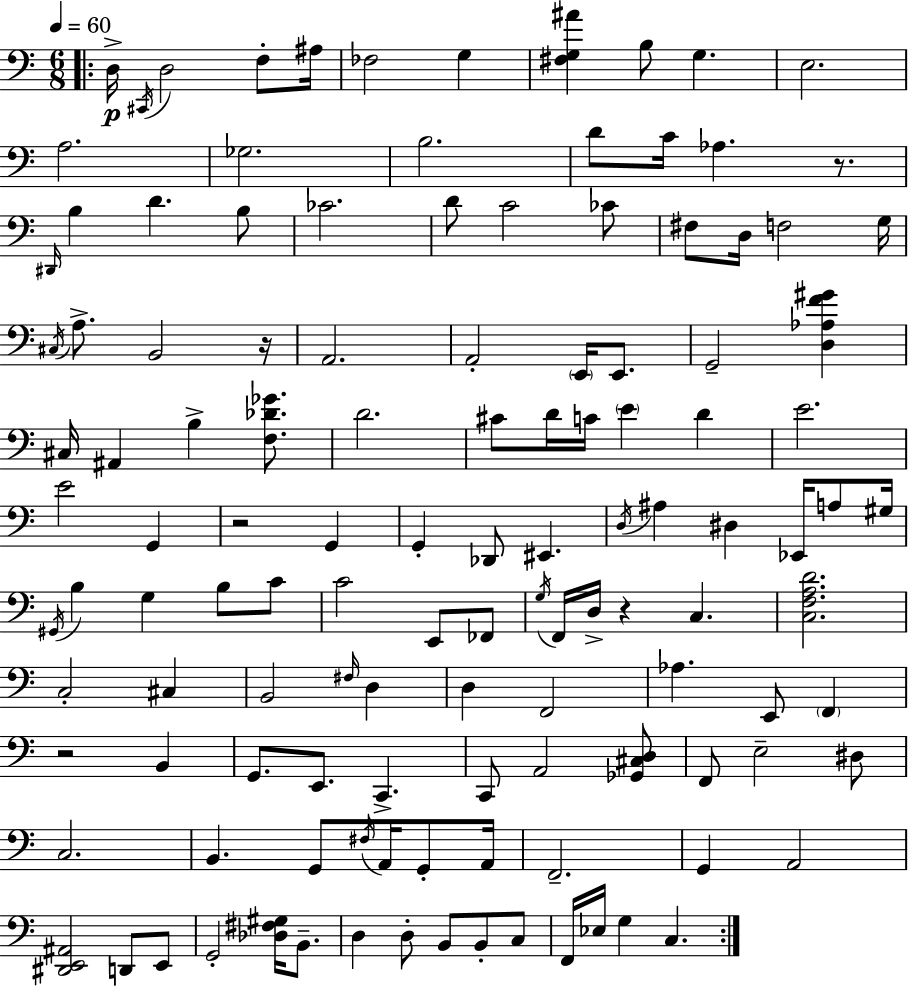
D3/s {C#2/s} D3/h F3/e A#3/s Fb3/h G3/q [F#3,G3,A#4]/q B3/e G3/q. E3/h. A3/h. Gb3/h. B3/h. D4/e C4/s Ab3/q. R/e. {D#2/s} B3/q D4/q. B3/e Cb4/h. D4/e C4/h Cb4/e F#3/e D3/s F3/h G3/s {C#3/s} A3/e. B2/h R/s A2/h. A2/h E2/s E2/e. G2/h [D3,Ab3,F4,G#4]/q C#3/s A#2/q B3/q [F3,Db4,Gb4]/e. D4/h. C#4/e D4/s C4/s E4/q D4/q E4/h. E4/h G2/q R/h G2/q G2/q Db2/e E#2/q. {D3/s} A#3/q D#3/q Eb2/s A3/e G#3/s {G#2/s} B3/q G3/q B3/e C4/e C4/h E2/e Fb2/e {G3/s} F2/s D3/s R/q C3/q. [C3,F3,A3,D4]/h. C3/h C#3/q B2/h {F#3/s} D3/q D3/q F2/h Ab3/q. E2/e F2/q R/h B2/q G2/e. E2/e. C2/q. C2/e A2/h [Gb2,C#3,D3]/e F2/e E3/h D#3/e C3/h. B2/q. G2/e {F#3/s} A2/s G2/e A2/s F2/h. G2/q A2/h [D#2,E2,A#2]/h D2/e E2/e G2/h [Db3,F#3,G#3]/s B2/e. D3/q D3/e B2/e B2/e C3/e F2/s Eb3/s G3/q C3/q.